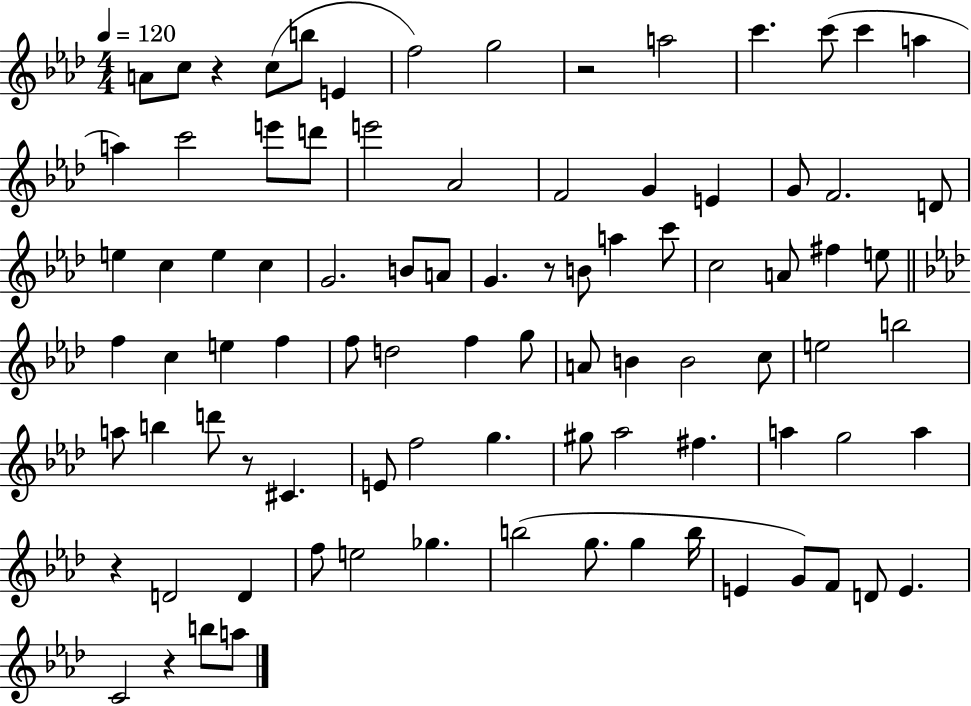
{
  \clef treble
  \numericTimeSignature
  \time 4/4
  \key aes \major
  \tempo 4 = 120
  a'8 c''8 r4 c''8( b''8 e'4 | f''2) g''2 | r2 a''2 | c'''4. c'''8( c'''4 a''4 | \break a''4) c'''2 e'''8 d'''8 | e'''2 aes'2 | f'2 g'4 e'4 | g'8 f'2. d'8 | \break e''4 c''4 e''4 c''4 | g'2. b'8 a'8 | g'4. r8 b'8 a''4 c'''8 | c''2 a'8 fis''4 e''8 | \break \bar "||" \break \key aes \major f''4 c''4 e''4 f''4 | f''8 d''2 f''4 g''8 | a'8 b'4 b'2 c''8 | e''2 b''2 | \break a''8 b''4 d'''8 r8 cis'4. | e'8 f''2 g''4. | gis''8 aes''2 fis''4. | a''4 g''2 a''4 | \break r4 d'2 d'4 | f''8 e''2 ges''4. | b''2( g''8. g''4 b''16 | e'4 g'8) f'8 d'8 e'4. | \break c'2 r4 b''8 a''8 | \bar "|."
}